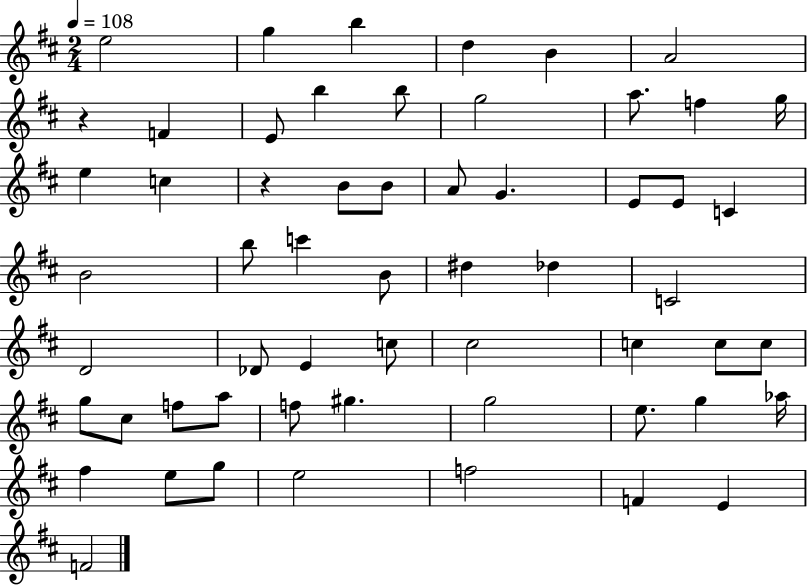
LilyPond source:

{
  \clef treble
  \numericTimeSignature
  \time 2/4
  \key d \major
  \tempo 4 = 108
  e''2 | g''4 b''4 | d''4 b'4 | a'2 | \break r4 f'4 | e'8 b''4 b''8 | g''2 | a''8. f''4 g''16 | \break e''4 c''4 | r4 b'8 b'8 | a'8 g'4. | e'8 e'8 c'4 | \break b'2 | b''8 c'''4 b'8 | dis''4 des''4 | c'2 | \break d'2 | des'8 e'4 c''8 | cis''2 | c''4 c''8 c''8 | \break g''8 cis''8 f''8 a''8 | f''8 gis''4. | g''2 | e''8. g''4 aes''16 | \break fis''4 e''8 g''8 | e''2 | f''2 | f'4 e'4 | \break f'2 | \bar "|."
}